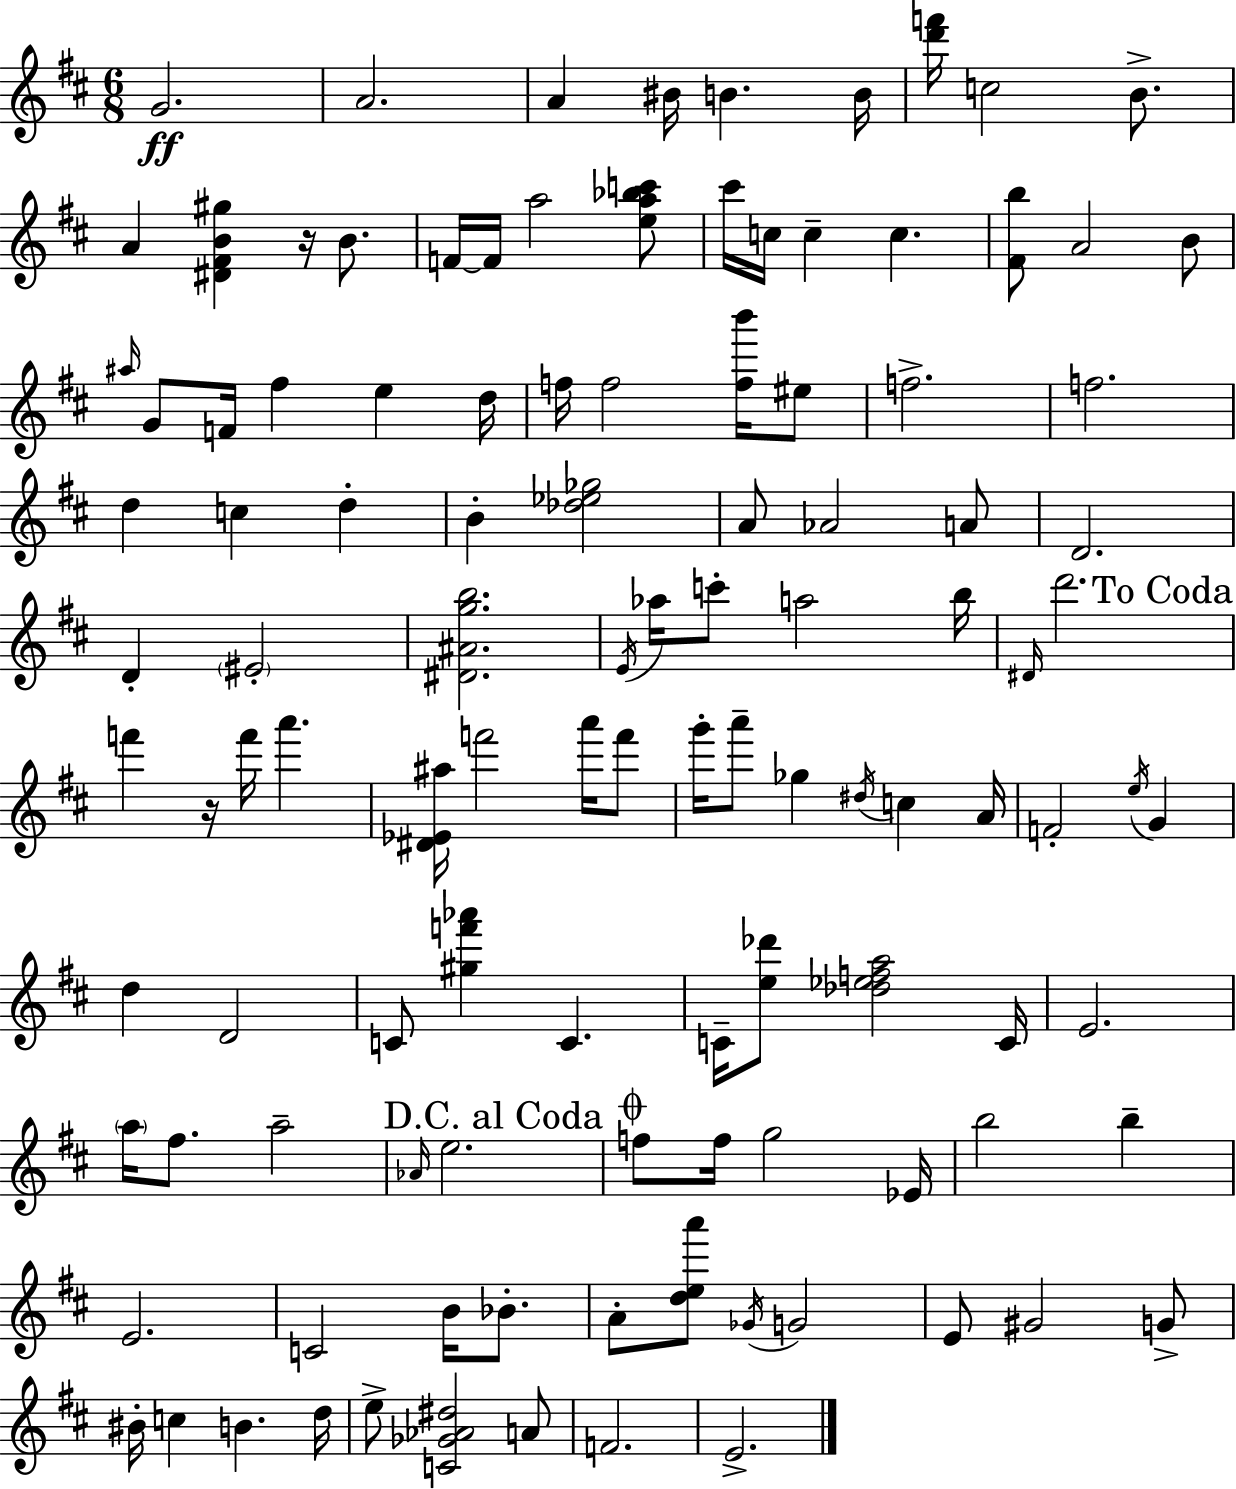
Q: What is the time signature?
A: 6/8